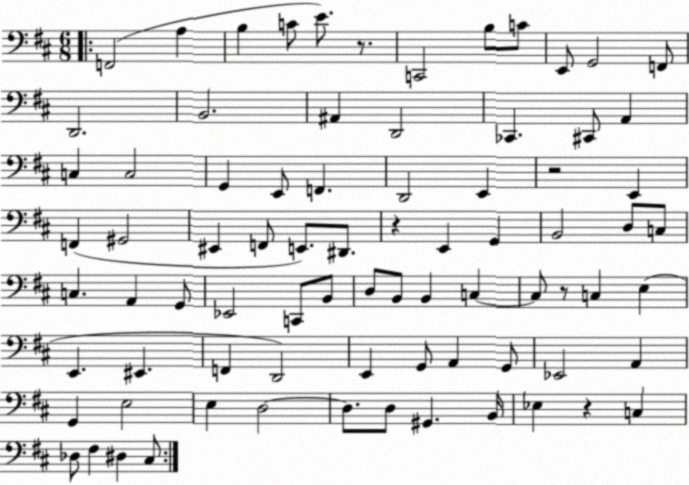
X:1
T:
M:6/8
L:1/8
K:D clef=bass
|: (=F,,4 A,2 | B,2 =C E3/2) z3/2 | =C,,4 B, =C | E,, G,,4 =F,, |
D,,6 | B,,6 | ^A,,2 D,,4 | _C,,3 ^C,, A,,2 |
=C,2 =C,4 | G,,2 E,, =F,,3 | D,,4 E,,2 | z4 E,,2 |
(=F,,2 ^G,,4 | ^E,,2 =F,, =E,,3/2) ^D,,3/2 | z2 E,,2 G,,2 | B,,4 D, =C, |
=C,3 A,,2 G,, | _E,,4 =C,, B,, | D, B,, B,,2 =C,2- | =C, z =C,2 (E,2 |
E,,3 ^E,,3 | =F,,2 D,,4) | E,,2 G,, A,,2 G,, | _E,,4 A,,2 |
G,,2 E,4 | E,2 D,4- | D,3/2 D, ^G,,3 B,,/2 | _E,2 z2 =C,2 |
_D, F,2 ^D,2 C, :|